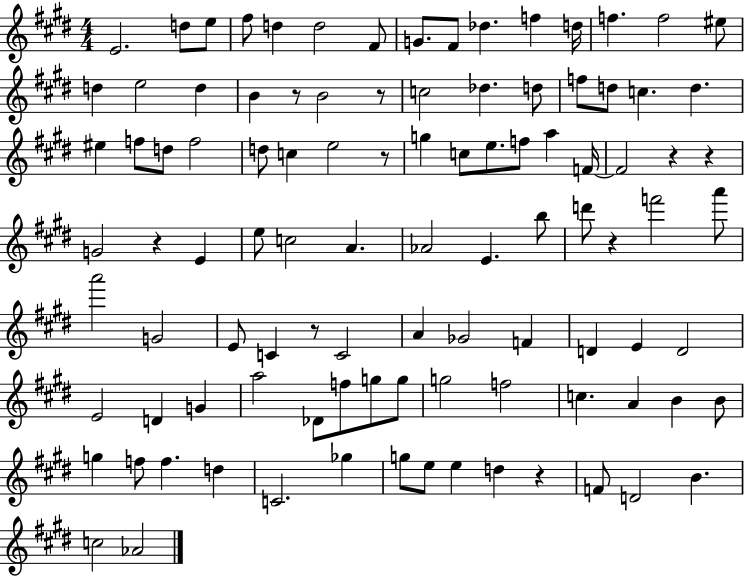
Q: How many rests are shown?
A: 9